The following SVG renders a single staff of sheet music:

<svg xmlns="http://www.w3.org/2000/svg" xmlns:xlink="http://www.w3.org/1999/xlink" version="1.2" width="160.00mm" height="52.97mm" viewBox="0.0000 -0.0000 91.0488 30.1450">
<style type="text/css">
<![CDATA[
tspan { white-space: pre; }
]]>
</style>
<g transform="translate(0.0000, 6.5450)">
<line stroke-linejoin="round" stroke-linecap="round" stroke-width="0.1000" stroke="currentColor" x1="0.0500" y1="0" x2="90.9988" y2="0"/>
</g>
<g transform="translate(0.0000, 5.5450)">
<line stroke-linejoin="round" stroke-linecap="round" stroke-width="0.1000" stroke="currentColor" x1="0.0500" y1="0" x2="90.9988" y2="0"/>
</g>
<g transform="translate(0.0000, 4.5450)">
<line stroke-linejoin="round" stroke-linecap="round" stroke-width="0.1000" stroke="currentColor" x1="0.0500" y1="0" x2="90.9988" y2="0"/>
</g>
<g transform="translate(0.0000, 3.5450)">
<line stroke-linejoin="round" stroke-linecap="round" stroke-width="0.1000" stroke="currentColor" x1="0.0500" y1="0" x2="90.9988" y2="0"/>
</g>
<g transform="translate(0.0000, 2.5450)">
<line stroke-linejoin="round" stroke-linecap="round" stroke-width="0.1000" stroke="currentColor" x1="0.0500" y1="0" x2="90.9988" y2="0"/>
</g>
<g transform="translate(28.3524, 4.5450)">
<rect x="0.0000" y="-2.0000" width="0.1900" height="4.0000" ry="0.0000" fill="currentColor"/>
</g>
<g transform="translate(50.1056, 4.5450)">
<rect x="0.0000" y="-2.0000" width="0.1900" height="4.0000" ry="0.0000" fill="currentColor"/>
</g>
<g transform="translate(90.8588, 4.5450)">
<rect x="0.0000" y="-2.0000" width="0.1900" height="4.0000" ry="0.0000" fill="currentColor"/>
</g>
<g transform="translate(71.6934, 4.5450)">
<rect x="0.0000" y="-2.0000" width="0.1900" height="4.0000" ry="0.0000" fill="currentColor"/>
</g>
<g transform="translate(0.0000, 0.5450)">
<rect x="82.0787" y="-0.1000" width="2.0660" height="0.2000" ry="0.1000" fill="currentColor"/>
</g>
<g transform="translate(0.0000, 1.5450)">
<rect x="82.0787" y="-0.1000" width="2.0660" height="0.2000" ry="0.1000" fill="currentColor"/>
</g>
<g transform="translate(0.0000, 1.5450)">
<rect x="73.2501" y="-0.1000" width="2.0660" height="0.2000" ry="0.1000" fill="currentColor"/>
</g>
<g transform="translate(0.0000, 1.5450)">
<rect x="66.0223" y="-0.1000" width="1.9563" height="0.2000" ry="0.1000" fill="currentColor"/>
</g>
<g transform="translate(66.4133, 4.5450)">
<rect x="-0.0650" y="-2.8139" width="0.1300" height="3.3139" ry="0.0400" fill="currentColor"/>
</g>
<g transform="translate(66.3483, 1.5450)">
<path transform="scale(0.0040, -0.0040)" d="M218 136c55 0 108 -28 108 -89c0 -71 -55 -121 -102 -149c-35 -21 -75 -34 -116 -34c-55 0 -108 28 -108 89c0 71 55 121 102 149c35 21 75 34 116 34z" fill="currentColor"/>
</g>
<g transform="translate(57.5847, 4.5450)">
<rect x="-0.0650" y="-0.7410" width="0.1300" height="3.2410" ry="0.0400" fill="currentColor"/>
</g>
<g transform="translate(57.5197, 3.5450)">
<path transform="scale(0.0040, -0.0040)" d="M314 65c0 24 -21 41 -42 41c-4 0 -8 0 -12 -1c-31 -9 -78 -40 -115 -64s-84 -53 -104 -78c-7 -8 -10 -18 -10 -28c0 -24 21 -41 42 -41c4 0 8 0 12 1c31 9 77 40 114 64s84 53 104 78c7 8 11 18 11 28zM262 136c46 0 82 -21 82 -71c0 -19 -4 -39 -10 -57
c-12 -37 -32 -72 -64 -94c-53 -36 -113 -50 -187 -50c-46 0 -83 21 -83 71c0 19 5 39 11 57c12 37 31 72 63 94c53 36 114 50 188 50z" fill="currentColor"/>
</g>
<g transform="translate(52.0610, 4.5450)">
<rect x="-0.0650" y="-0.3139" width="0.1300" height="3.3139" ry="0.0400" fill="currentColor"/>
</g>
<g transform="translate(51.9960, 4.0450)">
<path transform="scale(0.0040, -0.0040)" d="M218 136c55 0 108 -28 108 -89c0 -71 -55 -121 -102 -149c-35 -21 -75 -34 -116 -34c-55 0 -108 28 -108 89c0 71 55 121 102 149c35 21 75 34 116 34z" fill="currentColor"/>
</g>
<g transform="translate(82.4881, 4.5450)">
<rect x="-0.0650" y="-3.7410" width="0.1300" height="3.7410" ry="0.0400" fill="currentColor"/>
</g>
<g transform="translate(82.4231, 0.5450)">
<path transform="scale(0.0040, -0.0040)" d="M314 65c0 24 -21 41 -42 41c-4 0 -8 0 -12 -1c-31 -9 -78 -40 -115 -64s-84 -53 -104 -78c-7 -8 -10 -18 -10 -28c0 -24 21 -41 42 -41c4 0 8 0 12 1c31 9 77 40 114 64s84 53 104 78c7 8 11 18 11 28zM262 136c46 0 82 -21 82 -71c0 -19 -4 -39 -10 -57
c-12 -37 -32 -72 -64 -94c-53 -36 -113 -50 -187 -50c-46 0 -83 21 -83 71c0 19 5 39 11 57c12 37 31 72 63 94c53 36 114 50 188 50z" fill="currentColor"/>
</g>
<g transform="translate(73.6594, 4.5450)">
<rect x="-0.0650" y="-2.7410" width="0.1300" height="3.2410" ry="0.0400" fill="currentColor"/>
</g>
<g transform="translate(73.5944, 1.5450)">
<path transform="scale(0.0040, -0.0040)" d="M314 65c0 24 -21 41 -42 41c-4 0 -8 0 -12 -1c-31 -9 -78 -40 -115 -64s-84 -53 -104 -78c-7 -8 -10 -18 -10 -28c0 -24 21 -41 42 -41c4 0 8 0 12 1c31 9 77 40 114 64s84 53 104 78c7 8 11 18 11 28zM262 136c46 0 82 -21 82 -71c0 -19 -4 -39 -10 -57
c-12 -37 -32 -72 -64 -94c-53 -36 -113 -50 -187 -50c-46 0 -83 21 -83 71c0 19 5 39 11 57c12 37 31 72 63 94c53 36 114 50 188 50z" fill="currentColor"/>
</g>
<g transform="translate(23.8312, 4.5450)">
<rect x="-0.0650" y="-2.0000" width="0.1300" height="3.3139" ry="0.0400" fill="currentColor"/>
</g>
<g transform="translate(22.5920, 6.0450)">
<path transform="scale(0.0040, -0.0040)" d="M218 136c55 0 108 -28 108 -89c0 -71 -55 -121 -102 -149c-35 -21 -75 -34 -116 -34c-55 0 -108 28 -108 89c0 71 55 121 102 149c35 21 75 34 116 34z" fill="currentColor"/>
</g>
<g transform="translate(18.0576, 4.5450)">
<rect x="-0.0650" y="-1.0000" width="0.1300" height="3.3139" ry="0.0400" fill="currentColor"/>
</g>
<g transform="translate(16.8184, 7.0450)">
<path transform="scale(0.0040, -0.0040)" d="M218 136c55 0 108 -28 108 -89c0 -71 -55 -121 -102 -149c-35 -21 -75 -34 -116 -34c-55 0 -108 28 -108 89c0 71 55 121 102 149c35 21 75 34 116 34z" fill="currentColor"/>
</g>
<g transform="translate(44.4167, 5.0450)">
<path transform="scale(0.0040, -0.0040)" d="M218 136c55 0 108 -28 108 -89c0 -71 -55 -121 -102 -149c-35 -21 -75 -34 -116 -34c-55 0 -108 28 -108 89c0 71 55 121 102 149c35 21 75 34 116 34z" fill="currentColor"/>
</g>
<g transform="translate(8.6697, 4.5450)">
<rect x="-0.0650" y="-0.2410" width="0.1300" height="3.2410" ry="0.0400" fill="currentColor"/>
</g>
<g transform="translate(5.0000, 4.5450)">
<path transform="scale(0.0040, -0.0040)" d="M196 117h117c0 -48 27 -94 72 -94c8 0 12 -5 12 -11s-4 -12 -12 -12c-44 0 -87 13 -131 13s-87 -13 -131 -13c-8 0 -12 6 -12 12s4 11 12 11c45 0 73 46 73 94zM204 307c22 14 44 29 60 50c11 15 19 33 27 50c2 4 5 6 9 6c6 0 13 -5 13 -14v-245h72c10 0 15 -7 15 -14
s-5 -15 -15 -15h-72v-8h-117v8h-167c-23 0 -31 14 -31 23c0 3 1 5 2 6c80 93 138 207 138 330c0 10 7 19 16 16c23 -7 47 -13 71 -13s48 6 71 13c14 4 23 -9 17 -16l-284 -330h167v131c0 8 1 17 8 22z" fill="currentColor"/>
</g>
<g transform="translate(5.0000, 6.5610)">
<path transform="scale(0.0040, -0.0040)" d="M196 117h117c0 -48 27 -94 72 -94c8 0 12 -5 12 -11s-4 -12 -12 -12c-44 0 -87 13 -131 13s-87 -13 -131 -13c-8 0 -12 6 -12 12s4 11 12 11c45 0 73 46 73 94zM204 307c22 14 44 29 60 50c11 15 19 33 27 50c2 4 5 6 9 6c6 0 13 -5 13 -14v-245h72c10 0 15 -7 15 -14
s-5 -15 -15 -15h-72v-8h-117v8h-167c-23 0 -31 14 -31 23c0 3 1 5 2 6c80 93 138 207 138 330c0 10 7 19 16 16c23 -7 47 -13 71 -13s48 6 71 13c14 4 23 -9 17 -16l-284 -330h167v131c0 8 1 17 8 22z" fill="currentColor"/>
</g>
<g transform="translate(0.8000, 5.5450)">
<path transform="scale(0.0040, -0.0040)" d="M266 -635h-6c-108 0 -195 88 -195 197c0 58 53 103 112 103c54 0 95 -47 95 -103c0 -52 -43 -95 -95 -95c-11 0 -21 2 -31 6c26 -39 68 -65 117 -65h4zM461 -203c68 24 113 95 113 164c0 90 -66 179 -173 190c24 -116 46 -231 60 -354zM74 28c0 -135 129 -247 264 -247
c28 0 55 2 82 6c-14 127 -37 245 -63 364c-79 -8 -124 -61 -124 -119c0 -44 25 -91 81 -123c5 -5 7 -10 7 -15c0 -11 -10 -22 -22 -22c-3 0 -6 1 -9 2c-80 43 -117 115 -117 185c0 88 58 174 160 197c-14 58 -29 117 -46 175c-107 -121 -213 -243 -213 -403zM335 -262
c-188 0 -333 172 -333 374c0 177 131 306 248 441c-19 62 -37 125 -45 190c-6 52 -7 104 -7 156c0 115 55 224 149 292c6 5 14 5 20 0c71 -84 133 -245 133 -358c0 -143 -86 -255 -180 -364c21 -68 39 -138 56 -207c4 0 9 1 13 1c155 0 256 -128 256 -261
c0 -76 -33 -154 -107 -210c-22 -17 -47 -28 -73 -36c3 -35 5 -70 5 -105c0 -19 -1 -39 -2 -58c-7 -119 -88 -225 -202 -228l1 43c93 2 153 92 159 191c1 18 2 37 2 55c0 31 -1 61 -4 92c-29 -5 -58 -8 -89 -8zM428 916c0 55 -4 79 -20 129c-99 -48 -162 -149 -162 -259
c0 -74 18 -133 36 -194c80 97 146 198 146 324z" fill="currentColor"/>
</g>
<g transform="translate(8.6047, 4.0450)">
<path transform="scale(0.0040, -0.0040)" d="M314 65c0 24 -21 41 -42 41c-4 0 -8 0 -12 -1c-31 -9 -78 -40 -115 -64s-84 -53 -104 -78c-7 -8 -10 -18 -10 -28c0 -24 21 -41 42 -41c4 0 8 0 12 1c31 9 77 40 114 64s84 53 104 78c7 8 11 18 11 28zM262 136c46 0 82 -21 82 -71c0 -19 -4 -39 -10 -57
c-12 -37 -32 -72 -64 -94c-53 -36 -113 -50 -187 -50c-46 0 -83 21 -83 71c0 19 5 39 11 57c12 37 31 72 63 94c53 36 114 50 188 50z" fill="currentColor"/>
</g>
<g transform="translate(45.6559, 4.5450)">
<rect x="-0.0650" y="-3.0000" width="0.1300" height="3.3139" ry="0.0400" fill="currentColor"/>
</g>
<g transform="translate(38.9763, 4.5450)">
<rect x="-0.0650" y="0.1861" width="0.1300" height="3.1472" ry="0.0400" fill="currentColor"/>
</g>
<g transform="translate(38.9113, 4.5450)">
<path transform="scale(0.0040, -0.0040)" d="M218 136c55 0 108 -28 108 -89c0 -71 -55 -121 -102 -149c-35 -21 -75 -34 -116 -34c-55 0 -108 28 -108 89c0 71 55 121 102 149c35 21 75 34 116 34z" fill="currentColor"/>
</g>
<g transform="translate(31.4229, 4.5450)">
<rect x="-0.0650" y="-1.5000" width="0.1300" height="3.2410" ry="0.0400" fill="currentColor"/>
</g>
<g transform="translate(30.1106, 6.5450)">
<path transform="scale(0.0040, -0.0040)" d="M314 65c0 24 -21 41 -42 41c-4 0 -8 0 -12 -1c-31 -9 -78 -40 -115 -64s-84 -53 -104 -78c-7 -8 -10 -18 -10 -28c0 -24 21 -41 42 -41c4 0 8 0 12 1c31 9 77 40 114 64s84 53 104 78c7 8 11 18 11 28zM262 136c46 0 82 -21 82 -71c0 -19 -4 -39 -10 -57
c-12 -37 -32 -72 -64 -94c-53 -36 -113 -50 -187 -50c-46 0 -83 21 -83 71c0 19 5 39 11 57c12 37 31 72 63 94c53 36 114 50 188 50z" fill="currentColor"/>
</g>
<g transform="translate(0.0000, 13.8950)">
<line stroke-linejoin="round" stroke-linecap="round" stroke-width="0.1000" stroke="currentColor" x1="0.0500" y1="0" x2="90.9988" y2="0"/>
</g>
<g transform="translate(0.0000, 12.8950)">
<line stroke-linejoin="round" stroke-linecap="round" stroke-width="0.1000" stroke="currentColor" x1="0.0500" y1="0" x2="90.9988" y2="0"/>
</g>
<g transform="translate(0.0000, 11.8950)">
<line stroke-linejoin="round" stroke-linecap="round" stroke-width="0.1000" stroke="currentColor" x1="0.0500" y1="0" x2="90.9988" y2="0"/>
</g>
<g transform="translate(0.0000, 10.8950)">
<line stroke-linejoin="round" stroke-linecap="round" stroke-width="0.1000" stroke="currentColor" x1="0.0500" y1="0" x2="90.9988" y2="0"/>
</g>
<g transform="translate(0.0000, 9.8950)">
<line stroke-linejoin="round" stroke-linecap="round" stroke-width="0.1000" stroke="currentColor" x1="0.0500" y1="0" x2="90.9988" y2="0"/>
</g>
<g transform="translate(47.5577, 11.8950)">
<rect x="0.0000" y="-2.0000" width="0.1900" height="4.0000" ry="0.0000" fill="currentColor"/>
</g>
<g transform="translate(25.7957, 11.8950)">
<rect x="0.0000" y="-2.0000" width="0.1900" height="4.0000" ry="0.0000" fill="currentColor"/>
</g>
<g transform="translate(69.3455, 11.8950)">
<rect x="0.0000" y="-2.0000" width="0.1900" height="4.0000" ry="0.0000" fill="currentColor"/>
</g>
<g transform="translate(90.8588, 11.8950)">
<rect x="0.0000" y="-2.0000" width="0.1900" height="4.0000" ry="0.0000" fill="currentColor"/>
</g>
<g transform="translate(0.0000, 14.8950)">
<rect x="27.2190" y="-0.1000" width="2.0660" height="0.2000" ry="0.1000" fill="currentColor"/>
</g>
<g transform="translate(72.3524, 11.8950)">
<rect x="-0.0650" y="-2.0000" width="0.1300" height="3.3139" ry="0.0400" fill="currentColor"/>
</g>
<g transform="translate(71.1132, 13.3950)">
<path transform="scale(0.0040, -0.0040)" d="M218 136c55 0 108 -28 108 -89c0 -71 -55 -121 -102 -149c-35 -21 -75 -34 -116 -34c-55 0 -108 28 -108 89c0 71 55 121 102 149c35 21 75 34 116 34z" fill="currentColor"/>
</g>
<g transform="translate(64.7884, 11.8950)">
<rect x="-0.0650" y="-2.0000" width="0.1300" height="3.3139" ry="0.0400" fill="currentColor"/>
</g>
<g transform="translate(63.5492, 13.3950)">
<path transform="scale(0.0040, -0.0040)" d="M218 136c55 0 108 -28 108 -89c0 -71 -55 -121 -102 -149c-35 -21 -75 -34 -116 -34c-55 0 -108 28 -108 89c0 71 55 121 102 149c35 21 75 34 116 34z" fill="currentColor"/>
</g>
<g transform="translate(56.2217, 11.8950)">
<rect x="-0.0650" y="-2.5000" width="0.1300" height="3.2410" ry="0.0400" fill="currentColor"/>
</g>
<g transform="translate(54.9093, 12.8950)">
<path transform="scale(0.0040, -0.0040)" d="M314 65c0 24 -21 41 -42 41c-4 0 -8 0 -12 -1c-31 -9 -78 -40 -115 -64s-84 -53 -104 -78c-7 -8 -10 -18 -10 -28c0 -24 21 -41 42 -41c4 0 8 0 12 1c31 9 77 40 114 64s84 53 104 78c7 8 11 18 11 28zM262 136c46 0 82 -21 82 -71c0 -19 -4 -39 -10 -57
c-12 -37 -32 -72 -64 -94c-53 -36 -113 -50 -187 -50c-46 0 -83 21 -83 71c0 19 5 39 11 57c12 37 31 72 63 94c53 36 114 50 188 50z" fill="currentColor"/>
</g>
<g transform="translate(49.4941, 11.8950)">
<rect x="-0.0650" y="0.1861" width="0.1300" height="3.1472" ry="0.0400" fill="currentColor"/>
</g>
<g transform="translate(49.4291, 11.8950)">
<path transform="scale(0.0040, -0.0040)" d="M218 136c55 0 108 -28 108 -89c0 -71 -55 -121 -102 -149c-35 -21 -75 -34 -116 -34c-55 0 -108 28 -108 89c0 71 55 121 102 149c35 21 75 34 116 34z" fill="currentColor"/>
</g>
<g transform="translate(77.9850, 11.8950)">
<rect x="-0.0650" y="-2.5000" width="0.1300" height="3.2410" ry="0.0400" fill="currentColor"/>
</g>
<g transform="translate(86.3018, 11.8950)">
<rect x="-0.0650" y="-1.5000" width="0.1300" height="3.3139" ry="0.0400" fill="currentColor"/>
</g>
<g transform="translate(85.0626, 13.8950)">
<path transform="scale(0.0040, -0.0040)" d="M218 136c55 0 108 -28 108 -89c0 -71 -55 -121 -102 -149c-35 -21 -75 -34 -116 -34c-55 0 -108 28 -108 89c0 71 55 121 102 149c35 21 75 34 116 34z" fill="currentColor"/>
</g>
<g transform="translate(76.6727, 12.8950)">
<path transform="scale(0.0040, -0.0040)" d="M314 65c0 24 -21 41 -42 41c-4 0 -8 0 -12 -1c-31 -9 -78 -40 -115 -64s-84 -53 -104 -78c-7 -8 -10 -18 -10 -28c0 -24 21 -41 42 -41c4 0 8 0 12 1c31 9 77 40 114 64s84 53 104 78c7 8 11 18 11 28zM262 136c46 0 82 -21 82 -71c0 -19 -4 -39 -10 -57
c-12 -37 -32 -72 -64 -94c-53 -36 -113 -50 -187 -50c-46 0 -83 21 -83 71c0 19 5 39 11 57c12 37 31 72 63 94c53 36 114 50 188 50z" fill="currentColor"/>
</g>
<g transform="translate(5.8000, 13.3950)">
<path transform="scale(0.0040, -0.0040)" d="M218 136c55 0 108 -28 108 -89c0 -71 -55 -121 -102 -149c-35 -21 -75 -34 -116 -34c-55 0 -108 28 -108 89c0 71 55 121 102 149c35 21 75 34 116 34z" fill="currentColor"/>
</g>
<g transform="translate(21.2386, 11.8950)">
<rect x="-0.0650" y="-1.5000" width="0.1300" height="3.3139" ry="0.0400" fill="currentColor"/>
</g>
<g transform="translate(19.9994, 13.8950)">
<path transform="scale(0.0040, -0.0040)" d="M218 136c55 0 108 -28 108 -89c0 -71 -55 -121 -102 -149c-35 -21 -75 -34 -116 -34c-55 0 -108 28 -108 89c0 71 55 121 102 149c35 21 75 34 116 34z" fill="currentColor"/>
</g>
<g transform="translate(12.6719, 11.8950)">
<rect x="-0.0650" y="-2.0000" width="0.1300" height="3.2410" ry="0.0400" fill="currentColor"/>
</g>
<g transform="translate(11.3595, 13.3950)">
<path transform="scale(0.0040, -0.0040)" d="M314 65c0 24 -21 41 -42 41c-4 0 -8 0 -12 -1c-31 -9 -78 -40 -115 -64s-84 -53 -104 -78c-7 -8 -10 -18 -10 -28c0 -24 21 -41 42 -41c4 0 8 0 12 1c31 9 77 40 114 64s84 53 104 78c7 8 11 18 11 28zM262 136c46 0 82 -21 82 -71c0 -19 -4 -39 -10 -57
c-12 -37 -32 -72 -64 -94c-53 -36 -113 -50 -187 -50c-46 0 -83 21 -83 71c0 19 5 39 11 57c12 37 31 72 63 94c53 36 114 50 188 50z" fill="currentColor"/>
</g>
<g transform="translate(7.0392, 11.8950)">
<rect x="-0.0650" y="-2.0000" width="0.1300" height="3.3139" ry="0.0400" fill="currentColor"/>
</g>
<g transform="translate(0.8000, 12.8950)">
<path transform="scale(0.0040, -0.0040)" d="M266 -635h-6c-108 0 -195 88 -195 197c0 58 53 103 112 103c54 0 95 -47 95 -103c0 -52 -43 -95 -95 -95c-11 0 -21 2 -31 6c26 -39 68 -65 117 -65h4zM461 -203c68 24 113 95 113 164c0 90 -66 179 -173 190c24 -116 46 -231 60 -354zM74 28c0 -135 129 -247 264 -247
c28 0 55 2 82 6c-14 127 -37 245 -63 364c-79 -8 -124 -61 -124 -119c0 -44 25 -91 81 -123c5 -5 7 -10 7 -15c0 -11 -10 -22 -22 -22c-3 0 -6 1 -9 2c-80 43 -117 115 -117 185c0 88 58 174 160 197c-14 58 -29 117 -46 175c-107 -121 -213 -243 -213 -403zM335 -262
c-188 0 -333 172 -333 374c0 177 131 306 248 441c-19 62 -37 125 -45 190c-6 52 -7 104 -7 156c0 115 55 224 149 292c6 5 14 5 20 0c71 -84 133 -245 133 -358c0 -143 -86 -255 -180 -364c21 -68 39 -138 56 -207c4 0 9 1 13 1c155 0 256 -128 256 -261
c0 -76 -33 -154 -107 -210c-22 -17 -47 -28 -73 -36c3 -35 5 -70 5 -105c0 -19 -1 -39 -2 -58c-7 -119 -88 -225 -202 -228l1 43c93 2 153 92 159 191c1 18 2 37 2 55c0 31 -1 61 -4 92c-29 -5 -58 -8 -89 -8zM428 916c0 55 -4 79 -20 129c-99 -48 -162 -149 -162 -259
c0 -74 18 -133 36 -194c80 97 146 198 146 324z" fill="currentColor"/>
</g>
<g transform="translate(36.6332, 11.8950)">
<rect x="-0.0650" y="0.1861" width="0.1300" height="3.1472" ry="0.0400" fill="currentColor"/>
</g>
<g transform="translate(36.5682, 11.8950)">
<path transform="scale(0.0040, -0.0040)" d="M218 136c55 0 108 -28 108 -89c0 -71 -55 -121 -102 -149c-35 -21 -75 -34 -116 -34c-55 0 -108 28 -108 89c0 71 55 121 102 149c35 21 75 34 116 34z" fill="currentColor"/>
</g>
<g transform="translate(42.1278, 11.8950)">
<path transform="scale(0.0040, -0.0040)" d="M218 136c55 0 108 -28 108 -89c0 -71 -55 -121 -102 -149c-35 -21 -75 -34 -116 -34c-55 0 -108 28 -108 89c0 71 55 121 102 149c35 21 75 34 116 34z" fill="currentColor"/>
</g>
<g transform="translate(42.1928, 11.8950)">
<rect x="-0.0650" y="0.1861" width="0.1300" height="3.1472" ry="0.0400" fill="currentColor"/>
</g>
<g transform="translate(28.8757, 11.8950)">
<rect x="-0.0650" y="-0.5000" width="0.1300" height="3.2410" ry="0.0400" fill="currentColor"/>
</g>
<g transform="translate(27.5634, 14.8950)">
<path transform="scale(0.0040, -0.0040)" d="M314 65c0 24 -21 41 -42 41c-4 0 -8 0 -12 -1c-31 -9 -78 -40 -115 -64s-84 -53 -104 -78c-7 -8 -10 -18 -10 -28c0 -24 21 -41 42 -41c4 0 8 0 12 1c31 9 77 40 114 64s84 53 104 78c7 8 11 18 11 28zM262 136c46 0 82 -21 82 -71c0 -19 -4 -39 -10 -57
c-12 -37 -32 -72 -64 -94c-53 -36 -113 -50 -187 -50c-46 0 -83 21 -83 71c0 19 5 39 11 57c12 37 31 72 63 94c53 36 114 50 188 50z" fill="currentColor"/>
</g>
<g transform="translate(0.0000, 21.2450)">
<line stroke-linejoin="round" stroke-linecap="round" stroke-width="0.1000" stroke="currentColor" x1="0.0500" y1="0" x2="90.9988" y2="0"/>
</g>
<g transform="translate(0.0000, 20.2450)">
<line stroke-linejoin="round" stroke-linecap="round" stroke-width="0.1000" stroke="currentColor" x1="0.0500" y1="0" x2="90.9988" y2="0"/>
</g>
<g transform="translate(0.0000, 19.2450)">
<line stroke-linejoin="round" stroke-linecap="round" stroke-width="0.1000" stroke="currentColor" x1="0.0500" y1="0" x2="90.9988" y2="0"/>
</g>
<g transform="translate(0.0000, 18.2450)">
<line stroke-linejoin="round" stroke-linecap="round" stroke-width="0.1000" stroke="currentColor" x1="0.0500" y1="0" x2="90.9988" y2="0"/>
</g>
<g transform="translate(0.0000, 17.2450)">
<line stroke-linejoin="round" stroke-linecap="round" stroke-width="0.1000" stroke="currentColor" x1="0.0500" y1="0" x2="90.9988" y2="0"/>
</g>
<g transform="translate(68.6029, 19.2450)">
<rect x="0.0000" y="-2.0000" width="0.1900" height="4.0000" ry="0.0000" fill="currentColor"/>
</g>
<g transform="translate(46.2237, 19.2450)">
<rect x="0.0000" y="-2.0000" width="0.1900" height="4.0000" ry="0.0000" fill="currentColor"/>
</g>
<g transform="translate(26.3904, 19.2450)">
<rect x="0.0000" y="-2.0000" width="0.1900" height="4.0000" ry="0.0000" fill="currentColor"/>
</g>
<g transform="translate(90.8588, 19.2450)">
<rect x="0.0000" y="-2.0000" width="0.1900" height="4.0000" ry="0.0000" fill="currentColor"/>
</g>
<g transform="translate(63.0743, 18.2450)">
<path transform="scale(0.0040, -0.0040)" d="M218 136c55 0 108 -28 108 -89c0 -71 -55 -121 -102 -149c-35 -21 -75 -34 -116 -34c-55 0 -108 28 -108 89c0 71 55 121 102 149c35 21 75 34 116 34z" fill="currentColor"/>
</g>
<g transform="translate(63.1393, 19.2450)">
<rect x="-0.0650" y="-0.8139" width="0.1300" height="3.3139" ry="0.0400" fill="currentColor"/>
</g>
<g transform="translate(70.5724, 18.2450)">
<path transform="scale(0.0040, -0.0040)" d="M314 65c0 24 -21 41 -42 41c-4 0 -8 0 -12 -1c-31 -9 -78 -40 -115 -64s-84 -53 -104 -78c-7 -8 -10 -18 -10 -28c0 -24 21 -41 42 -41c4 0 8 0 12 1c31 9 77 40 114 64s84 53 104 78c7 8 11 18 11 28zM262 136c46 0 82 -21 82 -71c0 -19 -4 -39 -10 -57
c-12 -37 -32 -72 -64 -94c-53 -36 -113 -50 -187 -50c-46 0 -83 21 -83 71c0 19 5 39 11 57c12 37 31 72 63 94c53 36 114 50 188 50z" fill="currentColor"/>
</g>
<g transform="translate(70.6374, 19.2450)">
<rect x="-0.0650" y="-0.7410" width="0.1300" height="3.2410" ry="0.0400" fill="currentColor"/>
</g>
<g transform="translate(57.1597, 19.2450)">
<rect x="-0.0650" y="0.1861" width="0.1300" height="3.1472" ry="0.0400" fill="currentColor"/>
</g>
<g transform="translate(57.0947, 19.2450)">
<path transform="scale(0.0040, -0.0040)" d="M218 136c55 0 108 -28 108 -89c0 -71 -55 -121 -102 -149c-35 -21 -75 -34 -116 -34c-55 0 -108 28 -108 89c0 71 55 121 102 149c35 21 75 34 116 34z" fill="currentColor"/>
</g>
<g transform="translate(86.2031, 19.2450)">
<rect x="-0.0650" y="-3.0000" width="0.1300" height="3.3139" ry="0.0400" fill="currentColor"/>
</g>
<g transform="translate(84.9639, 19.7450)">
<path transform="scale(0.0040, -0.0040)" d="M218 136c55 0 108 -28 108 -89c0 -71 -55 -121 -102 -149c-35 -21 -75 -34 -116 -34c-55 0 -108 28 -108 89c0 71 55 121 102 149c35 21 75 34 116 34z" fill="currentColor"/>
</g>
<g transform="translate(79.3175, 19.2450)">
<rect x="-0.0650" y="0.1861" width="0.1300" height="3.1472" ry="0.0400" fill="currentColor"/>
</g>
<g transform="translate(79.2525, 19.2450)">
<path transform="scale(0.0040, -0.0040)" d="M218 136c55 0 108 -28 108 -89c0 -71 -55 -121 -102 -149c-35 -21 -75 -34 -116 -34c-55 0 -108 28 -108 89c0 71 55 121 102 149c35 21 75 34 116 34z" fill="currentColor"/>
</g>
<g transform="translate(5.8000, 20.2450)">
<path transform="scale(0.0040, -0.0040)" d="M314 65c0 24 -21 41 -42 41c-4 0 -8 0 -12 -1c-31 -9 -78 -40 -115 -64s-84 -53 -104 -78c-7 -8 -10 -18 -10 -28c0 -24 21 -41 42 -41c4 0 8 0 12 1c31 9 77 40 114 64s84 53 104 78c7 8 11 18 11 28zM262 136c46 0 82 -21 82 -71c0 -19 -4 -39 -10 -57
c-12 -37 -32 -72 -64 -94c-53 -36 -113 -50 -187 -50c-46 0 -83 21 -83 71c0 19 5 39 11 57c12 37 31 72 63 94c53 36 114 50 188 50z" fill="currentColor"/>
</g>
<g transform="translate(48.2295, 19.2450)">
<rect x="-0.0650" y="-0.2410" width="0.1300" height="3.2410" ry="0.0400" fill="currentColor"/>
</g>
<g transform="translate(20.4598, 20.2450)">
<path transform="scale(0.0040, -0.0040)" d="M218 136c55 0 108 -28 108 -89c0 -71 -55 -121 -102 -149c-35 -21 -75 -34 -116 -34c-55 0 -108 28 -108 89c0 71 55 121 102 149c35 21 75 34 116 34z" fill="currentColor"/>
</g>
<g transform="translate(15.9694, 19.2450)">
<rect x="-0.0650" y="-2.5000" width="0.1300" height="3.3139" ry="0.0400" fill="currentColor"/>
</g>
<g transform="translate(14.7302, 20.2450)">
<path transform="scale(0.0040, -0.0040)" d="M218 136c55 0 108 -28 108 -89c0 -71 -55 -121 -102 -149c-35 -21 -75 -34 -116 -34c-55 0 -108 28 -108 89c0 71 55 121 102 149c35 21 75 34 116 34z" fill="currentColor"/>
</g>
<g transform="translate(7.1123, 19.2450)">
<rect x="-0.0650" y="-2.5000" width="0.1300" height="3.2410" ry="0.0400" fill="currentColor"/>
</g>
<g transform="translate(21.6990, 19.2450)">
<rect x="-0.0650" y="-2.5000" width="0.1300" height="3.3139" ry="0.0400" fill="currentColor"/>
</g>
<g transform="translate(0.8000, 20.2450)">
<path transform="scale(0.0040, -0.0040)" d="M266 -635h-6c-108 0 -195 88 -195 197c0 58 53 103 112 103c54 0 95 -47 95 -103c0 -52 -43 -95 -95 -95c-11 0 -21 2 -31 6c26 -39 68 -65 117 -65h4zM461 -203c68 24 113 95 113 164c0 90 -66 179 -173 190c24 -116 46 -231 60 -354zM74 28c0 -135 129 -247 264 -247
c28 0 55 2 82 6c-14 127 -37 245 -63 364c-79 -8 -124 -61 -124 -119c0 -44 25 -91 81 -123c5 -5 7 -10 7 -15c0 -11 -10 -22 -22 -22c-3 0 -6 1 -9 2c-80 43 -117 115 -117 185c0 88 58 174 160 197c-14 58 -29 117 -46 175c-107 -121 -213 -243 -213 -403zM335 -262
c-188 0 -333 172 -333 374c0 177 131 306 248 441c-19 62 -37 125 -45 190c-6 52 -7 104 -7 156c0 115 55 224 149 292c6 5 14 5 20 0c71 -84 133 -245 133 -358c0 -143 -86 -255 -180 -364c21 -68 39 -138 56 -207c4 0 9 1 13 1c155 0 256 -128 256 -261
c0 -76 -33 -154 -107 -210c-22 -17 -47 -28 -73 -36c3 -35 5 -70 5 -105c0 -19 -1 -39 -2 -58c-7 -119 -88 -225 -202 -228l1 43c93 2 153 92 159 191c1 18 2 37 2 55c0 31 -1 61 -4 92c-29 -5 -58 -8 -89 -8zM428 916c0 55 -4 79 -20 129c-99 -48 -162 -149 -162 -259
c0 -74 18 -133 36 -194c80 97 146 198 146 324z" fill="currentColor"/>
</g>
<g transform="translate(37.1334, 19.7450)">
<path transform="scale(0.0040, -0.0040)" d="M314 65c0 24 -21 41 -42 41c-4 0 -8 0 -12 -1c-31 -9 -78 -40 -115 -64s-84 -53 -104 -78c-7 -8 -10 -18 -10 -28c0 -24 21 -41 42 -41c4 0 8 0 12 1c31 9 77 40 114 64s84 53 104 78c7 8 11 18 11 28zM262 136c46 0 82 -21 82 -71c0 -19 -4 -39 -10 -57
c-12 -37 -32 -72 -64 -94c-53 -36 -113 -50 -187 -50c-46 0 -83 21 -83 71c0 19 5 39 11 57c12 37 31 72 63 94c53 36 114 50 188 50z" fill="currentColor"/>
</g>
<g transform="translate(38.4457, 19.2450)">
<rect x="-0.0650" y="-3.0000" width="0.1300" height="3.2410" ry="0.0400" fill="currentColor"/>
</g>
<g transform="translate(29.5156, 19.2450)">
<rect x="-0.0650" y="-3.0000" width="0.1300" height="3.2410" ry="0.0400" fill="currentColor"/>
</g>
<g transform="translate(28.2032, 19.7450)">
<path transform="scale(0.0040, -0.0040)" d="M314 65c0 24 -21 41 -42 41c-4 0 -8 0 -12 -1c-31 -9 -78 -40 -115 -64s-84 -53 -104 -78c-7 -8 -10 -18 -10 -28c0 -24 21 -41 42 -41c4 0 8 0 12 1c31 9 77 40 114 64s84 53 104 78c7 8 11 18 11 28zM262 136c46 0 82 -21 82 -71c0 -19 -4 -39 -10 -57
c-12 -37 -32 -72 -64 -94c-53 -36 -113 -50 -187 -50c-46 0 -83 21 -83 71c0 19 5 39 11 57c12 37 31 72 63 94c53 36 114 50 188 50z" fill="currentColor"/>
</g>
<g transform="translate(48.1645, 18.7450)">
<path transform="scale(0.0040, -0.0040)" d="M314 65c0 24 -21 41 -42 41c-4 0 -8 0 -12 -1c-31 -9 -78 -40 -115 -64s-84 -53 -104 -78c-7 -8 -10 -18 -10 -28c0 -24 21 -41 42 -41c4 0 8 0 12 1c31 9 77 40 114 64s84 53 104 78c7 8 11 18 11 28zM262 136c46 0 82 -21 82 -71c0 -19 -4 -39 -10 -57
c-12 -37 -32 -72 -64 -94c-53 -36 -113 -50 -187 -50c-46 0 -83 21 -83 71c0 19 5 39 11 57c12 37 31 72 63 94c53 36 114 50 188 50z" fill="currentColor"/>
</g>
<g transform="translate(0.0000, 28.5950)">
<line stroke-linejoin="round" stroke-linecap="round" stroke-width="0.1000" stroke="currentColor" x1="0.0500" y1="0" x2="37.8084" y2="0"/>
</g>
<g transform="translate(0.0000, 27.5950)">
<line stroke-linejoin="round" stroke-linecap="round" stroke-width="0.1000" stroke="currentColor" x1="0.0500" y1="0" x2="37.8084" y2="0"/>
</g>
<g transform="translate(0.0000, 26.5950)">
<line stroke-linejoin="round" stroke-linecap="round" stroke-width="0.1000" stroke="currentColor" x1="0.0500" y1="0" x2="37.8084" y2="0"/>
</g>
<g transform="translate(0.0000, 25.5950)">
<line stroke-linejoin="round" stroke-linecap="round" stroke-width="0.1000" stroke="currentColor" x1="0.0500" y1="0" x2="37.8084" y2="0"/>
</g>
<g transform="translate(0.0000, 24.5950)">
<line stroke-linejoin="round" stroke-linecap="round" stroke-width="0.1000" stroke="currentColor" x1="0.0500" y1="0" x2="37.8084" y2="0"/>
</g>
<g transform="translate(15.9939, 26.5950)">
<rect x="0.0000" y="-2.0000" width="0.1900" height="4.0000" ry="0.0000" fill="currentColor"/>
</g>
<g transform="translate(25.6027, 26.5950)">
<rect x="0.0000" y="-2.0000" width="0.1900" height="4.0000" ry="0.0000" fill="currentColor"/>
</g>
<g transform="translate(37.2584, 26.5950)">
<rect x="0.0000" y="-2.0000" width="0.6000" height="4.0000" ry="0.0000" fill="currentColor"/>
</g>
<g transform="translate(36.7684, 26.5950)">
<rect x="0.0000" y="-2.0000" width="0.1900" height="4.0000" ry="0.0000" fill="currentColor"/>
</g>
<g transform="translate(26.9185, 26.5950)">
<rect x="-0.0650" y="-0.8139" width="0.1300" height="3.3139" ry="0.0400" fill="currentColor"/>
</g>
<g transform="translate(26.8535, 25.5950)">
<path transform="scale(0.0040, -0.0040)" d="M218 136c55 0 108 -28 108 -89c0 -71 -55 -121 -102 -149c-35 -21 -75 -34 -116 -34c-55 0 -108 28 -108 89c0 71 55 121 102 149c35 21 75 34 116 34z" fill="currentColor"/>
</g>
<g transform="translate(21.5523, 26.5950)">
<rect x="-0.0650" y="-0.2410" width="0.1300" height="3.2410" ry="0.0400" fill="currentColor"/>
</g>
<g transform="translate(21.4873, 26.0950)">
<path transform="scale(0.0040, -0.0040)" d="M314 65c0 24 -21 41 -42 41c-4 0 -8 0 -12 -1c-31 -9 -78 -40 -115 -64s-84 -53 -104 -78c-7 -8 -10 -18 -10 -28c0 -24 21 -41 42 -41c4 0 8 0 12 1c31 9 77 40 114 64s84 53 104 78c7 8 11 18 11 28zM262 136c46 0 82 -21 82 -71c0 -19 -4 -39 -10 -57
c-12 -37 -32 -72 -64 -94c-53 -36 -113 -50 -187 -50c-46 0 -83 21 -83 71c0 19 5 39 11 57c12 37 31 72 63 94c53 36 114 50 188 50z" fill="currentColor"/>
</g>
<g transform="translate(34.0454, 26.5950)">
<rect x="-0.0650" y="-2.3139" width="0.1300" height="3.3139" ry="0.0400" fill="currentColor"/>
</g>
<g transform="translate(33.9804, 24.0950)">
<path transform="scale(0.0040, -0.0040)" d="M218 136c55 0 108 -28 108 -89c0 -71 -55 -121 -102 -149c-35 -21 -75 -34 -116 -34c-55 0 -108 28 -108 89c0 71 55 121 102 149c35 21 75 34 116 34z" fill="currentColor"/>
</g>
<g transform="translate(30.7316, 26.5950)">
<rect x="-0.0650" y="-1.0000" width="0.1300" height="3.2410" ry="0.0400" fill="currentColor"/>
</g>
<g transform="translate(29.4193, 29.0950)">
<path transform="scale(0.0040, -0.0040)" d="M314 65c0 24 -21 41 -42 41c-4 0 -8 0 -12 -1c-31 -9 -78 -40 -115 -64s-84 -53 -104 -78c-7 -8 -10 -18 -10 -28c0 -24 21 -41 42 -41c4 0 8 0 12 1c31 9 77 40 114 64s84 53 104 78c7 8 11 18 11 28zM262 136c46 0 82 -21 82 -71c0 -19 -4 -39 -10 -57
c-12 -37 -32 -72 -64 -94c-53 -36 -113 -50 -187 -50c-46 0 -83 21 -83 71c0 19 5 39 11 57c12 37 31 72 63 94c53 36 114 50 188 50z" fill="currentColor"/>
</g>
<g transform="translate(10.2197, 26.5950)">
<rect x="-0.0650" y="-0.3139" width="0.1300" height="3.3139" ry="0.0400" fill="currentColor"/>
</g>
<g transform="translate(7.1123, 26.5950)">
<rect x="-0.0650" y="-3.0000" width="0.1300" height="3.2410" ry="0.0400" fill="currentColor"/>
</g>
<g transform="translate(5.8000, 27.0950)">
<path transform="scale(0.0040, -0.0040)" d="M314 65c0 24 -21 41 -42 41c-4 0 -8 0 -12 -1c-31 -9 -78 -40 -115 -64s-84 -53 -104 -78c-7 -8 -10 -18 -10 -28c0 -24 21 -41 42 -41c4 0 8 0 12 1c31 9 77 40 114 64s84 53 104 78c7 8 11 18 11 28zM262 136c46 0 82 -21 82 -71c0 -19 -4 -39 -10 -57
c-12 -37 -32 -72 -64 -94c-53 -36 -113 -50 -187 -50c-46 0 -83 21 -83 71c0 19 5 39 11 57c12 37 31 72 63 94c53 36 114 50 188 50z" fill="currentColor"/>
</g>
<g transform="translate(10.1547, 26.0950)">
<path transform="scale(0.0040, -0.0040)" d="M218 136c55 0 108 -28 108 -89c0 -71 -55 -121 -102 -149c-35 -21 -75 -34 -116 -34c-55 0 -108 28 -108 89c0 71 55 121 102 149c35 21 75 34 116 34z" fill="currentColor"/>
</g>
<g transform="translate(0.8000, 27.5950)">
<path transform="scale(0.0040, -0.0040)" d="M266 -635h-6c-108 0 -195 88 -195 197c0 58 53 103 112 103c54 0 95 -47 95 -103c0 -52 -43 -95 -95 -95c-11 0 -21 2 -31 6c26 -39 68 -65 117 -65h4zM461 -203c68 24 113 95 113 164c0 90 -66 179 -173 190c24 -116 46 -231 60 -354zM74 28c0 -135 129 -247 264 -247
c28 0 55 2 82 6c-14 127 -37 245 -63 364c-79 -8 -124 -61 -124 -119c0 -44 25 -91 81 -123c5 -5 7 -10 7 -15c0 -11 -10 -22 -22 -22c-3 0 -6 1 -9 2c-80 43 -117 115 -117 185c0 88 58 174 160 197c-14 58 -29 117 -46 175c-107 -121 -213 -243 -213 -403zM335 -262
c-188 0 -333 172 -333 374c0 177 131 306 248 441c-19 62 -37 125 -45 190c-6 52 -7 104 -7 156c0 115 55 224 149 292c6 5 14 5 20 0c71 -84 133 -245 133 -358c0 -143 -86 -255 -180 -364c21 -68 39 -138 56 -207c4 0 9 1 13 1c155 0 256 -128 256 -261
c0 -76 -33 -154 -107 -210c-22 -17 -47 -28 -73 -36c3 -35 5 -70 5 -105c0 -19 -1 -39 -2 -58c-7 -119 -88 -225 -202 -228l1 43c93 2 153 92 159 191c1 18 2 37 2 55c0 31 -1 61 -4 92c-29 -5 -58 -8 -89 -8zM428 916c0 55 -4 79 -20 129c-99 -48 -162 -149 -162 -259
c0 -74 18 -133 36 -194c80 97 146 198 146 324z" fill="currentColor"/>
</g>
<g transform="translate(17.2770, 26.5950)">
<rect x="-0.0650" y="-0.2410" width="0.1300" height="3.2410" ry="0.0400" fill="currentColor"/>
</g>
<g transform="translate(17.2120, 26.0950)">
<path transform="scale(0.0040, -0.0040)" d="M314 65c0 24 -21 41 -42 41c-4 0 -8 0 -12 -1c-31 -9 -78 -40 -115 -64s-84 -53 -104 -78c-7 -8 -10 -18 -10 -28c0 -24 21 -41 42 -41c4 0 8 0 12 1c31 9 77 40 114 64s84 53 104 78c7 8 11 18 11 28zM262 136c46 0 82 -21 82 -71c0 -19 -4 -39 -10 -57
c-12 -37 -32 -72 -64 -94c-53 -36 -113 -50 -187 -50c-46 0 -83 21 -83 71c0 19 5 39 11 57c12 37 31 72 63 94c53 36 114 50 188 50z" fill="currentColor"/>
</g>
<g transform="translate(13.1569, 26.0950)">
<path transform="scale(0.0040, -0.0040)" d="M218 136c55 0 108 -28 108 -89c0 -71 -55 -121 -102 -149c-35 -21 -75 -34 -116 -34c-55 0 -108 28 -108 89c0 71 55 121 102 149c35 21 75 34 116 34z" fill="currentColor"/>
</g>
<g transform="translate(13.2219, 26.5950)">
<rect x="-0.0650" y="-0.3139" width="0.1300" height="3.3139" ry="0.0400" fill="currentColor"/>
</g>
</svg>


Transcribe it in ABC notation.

X:1
T:
M:4/4
L:1/8
K:C
c4 D2 F2 | E4 B2 A2 | c2 d4 a2 | a4 c'4 |
F2 F4 E2 | C4 B2 B2 | B2 G4 F2 | F2 G4 E2 |
G4 G2 G2 | A4 A4 | c4 B2 d2 | d4 B2 A2 |
A4 c2 c2 | c4 c4 | d2 D4 g2 |]